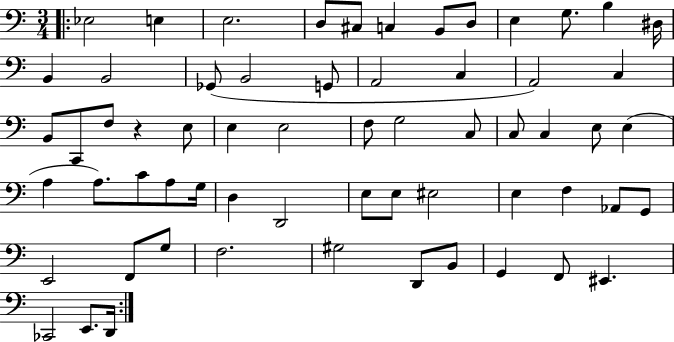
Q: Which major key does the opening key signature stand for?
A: C major